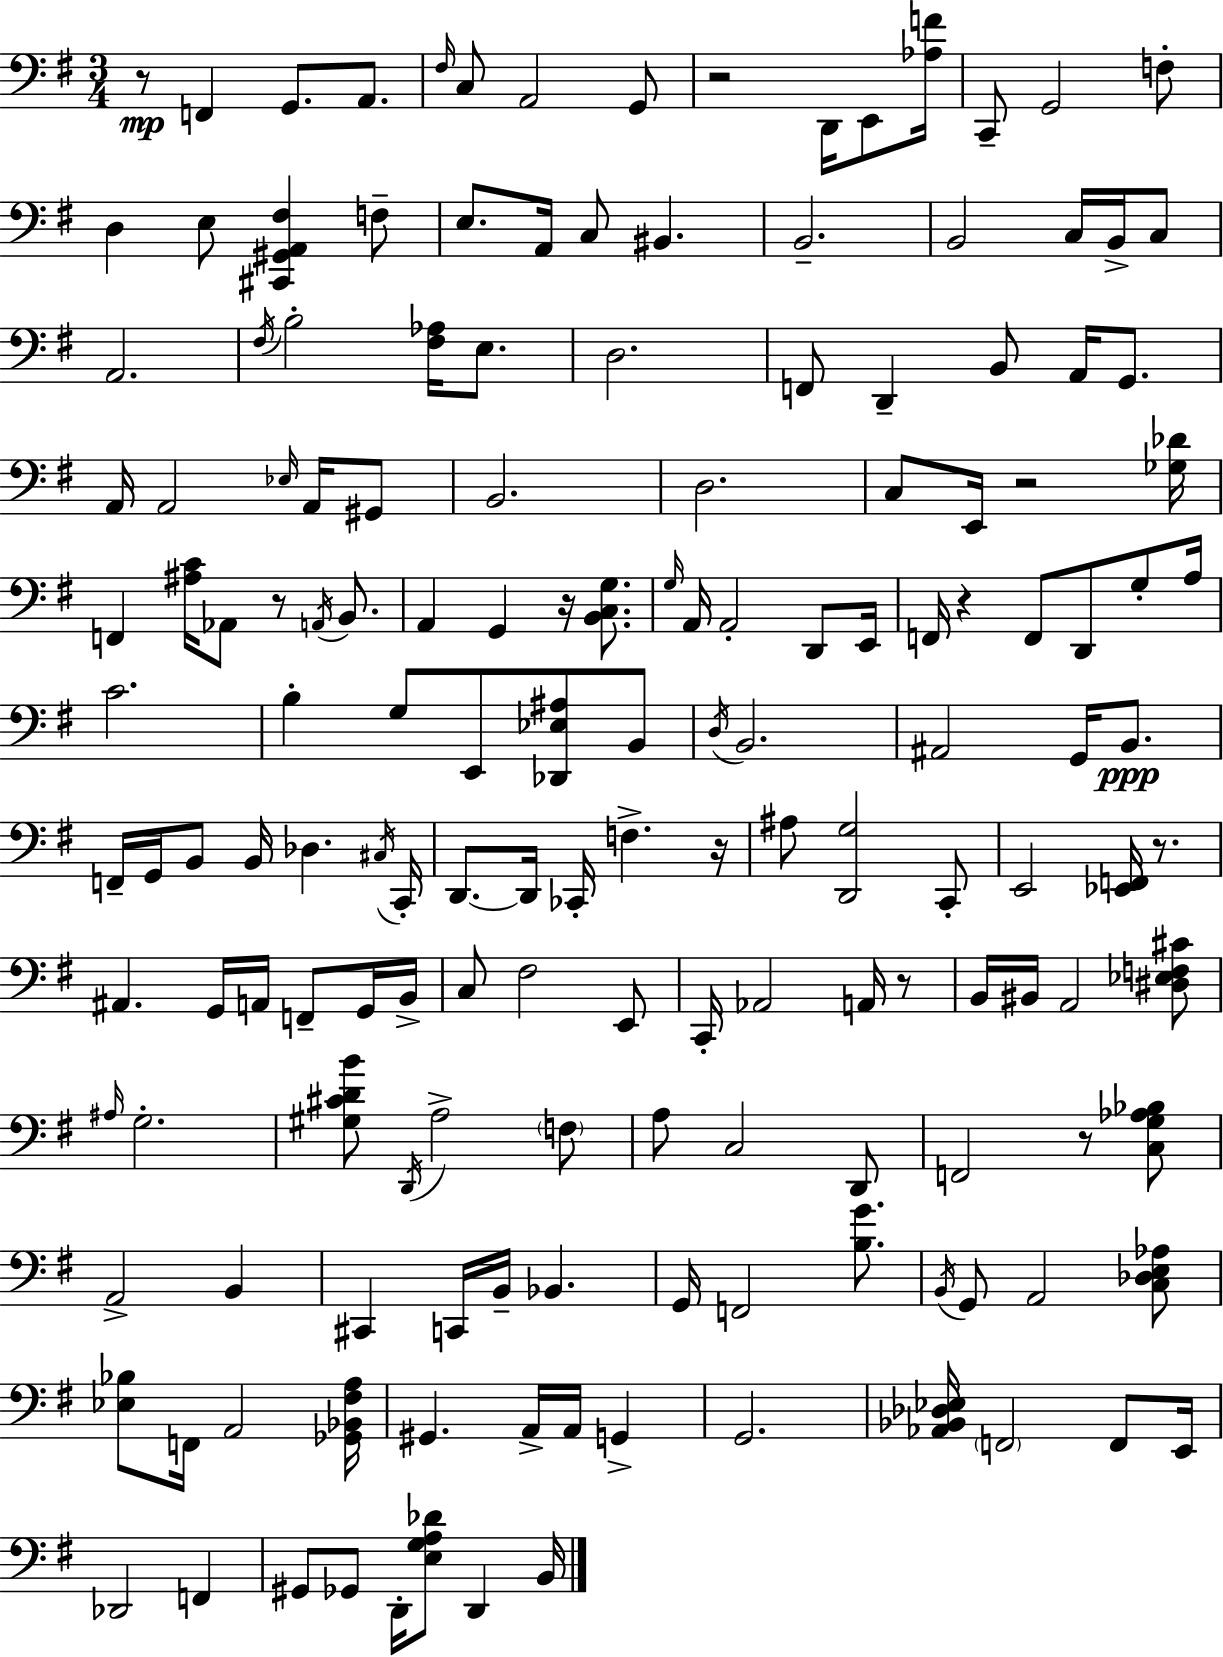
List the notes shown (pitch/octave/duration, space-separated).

R/e F2/q G2/e. A2/e. {F#3/s} C3/e A2/h G2/e R/h D2/s E2/e [Ab3,F4]/s C2/e G2/h F3/e D3/q E3/e [C#2,G#2,A2,F#3]/q F3/e E3/e. A2/s C3/e B#2/q. B2/h. B2/h C3/s B2/s C3/e A2/h. {F#3/s} B3/h [F#3,Ab3]/s E3/e. D3/h. F2/e D2/q B2/e A2/s G2/e. A2/s A2/h {Eb3/s} A2/s G#2/e B2/h. D3/h. C3/e E2/s R/h [Gb3,Db4]/s F2/q [A#3,C4]/s Ab2/e R/e {A2/s} B2/e. A2/q G2/q R/s [B2,C3,G3]/e. {G3/s} A2/s A2/h D2/e E2/s F2/s R/q F2/e D2/e G3/e A3/s C4/h. B3/q G3/e E2/e [Db2,Eb3,A#3]/e B2/e {D3/s} B2/h. A#2/h G2/s B2/e. F2/s G2/s B2/e B2/s Db3/q. {C#3/s} C2/s D2/e. D2/s Cb2/s F3/q. R/s A#3/e [D2,G3]/h C2/e E2/h [Eb2,F2]/s R/e. A#2/q. G2/s A2/s F2/e G2/s B2/s C3/e F#3/h E2/e C2/s Ab2/h A2/s R/e B2/s B#2/s A2/h [D#3,Eb3,F3,C#4]/e {A#3/s} G3/h. [G#3,C#4,D4,B4]/e {D2/s} A3/h F3/e A3/e C3/h D2/e F2/h R/e [C3,G3,Ab3,Bb3]/e A2/h B2/q C#2/q C2/s B2/s Bb2/q. G2/s F2/h [B3,G4]/e. {B2/s} G2/e A2/h [C3,Db3,E3,Ab3]/e [Eb3,Bb3]/e F2/s A2/h [Gb2,Bb2,F#3,A3]/s G#2/q. A2/s A2/s G2/q G2/h. [Ab2,Bb2,Db3,Eb3]/s F2/h F2/e E2/s Db2/h F2/q G#2/e Gb2/e D2/s [E3,G3,A3,Db4]/e D2/q B2/s